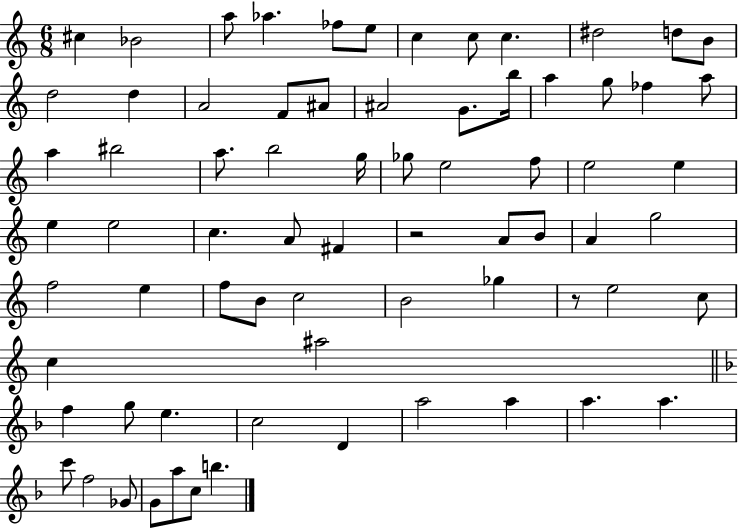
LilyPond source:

{
  \clef treble
  \numericTimeSignature
  \time 6/8
  \key c \major
  cis''4 bes'2 | a''8 aes''4. fes''8 e''8 | c''4 c''8 c''4. | dis''2 d''8 b'8 | \break d''2 d''4 | a'2 f'8 ais'8 | ais'2 g'8. b''16 | a''4 g''8 fes''4 a''8 | \break a''4 bis''2 | a''8. b''2 g''16 | ges''8 e''2 f''8 | e''2 e''4 | \break e''4 e''2 | c''4. a'8 fis'4 | r2 a'8 b'8 | a'4 g''2 | \break f''2 e''4 | f''8 b'8 c''2 | b'2 ges''4 | r8 e''2 c''8 | \break c''4 ais''2 | \bar "||" \break \key f \major f''4 g''8 e''4. | c''2 d'4 | a''2 a''4 | a''4. a''4. | \break c'''8 f''2 ges'8 | g'8 a''8 c''8 b''4. | \bar "|."
}